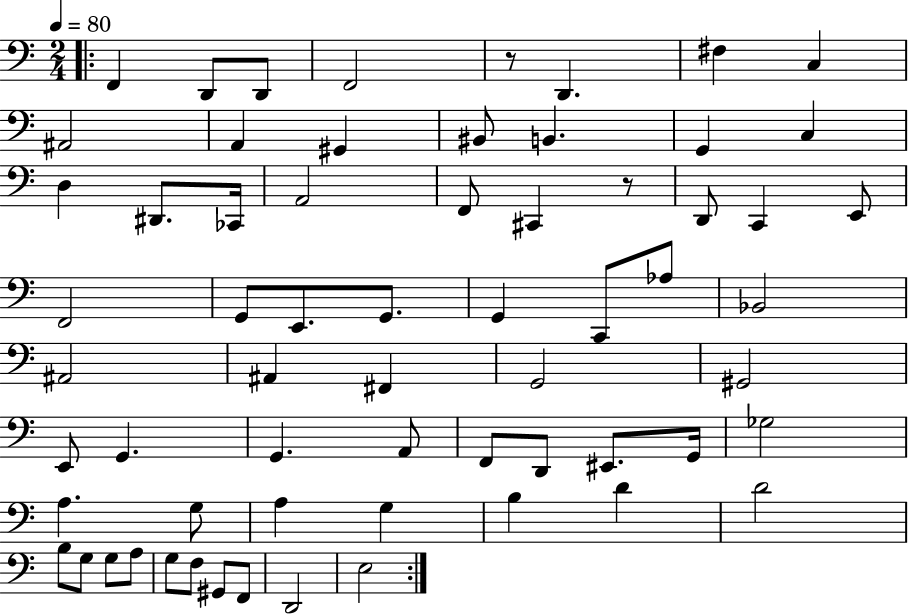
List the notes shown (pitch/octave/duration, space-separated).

F2/q D2/e D2/e F2/h R/e D2/q. F#3/q C3/q A#2/h A2/q G#2/q B#2/e B2/q. G2/q C3/q D3/q D#2/e. Cb2/s A2/h F2/e C#2/q R/e D2/e C2/q E2/e F2/h G2/e E2/e. G2/e. G2/q C2/e Ab3/e Bb2/h A#2/h A#2/q F#2/q G2/h G#2/h E2/e G2/q. G2/q. A2/e F2/e D2/e E#2/e. G2/s Gb3/h A3/q. G3/e A3/q G3/q B3/q D4/q D4/h B3/e G3/e G3/e A3/e G3/e F3/e G#2/e F2/e D2/h E3/h